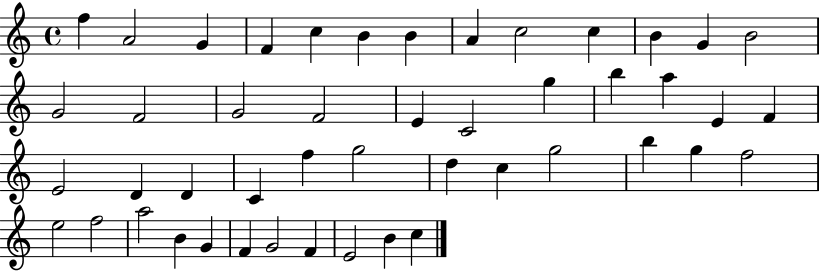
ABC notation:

X:1
T:
M:C
L:1/8
K:C
f2 A4 G2 | F2 c2 B2 B2 | A2 c4 c2 | B2 G2 B4 |
G4 F4 | G4 F4 | E2 C4 g2 | b2 a2 E2 F2 |
E4 D2 D2 | C2 f2 g4 | d2 c2 g4 | b2 g2 f4 |
e4 f4 | a4 B2 G2 | F2 G4 F2 | E4 B2 c2 |]